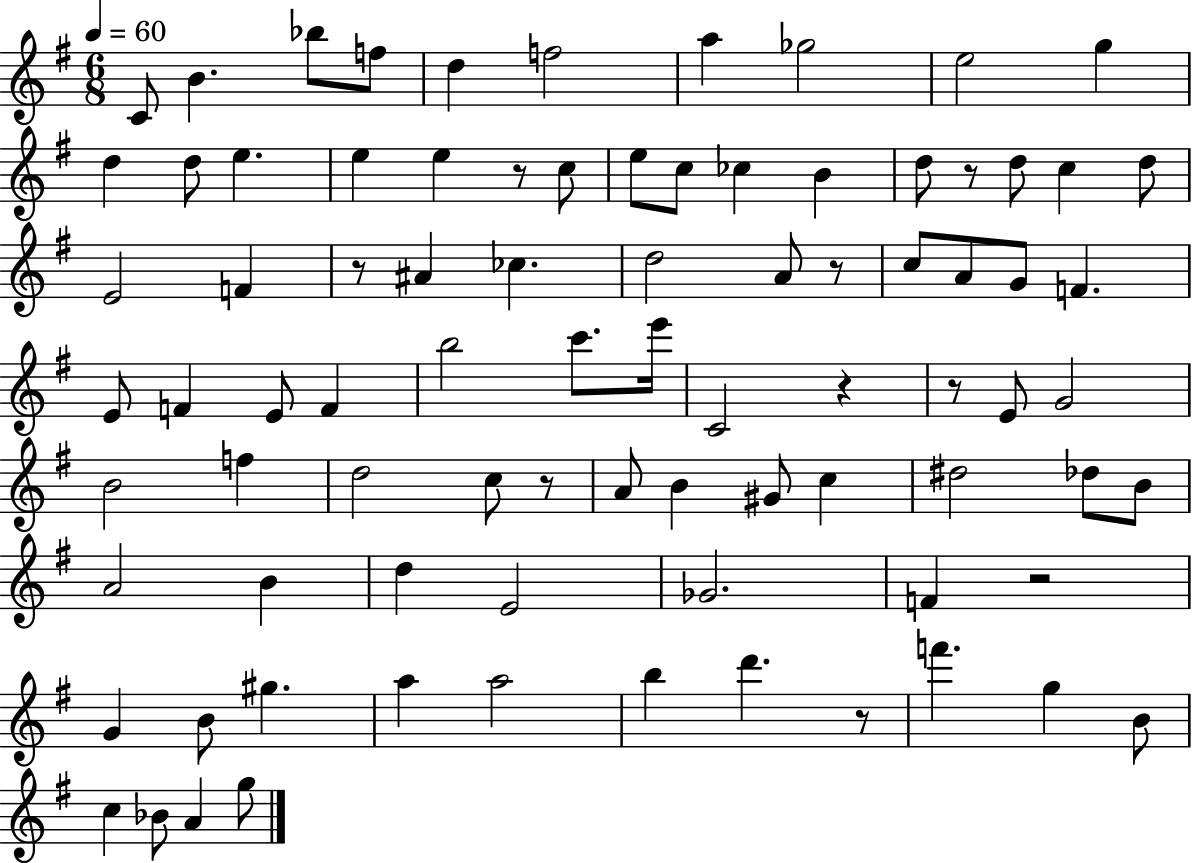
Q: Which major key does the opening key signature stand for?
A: G major